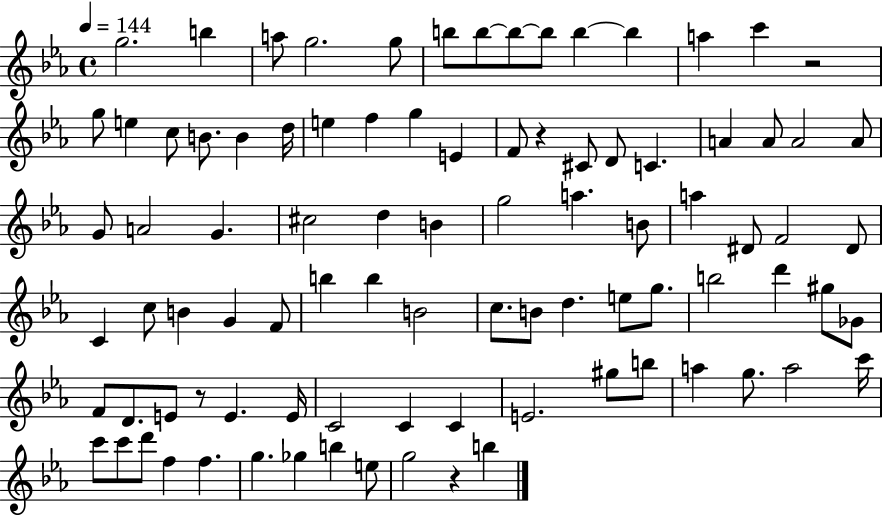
X:1
T:
M:C
L:1/8
Q:1/4=144
K:Eb
g6 =b2 | =a g6 g | =b =b- =b- =b =b2- =b2 | =a2 c'2 z4 |
g =e2 c =B3/2 =B2 d/2 | =e2 f2 g2 =E2 | F z2 ^C D =C3 | =A2 =A =A4 =A |
G =A4 G3 | ^c4 d2 =B2 | g4 =a3 =B | =a2 ^D F4 ^D |
C2 c =B2 G2 F | =b2 =b2 =B4 | c3/2 =B d3 =e g3/2 | =b4 d'2 ^g _G |
F D3/2 =E z =E3 =E/2 | C4 C2 C2 | =E6 ^g =b | =a2 g3/2 =a4 c'/2 |
c' c' d' f2 f3 | g3 _g2 =b2 =e | g4 z2 =b2 |]